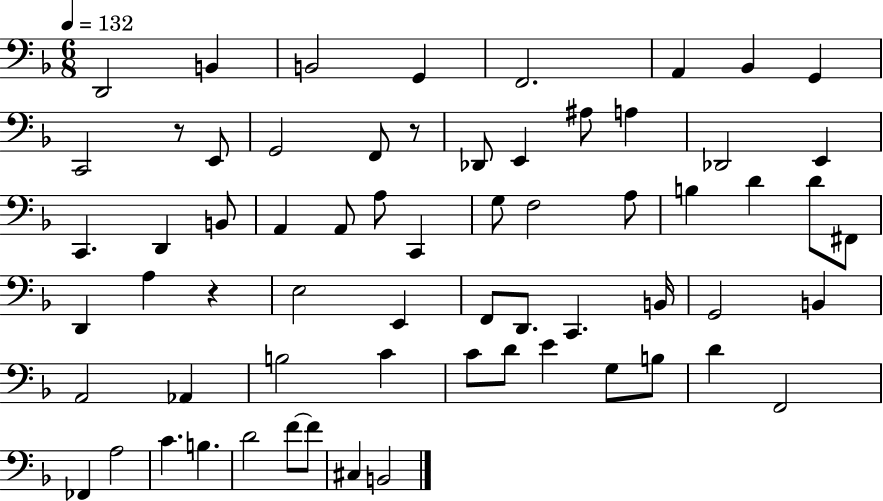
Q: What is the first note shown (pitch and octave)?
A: D2